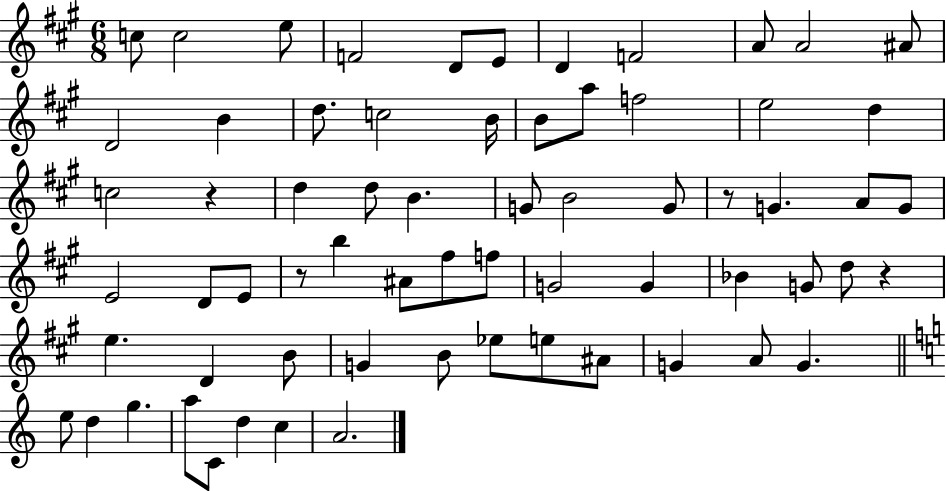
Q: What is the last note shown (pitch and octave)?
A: A4